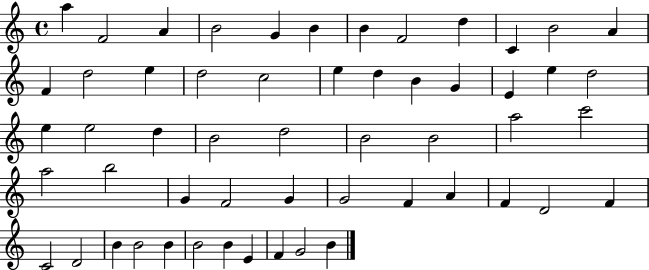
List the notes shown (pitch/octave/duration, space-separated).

A5/q F4/h A4/q B4/h G4/q B4/q B4/q F4/h D5/q C4/q B4/h A4/q F4/q D5/h E5/q D5/h C5/h E5/q D5/q B4/q G4/q E4/q E5/q D5/h E5/q E5/h D5/q B4/h D5/h B4/h B4/h A5/h C6/h A5/h B5/h G4/q F4/h G4/q G4/h F4/q A4/q F4/q D4/h F4/q C4/h D4/h B4/q B4/h B4/q B4/h B4/q E4/q F4/q G4/h B4/q